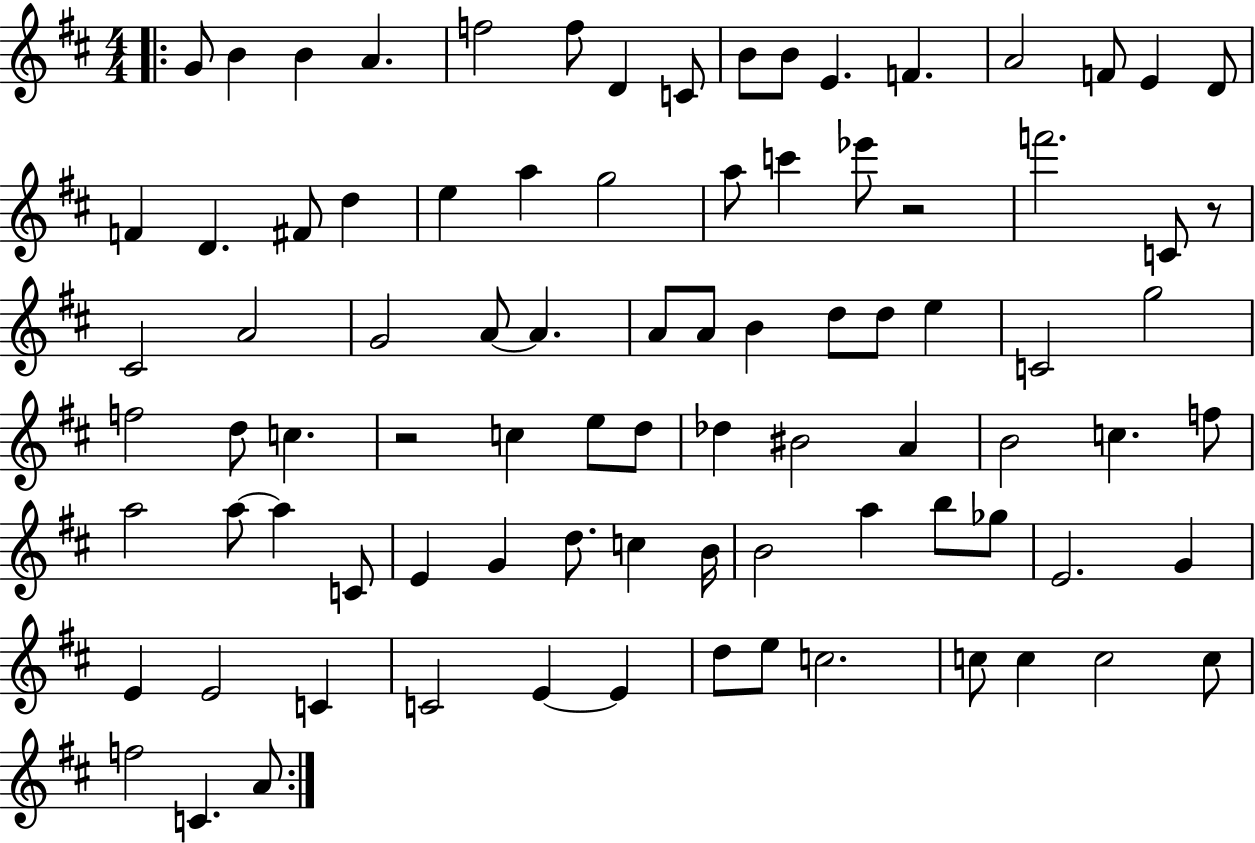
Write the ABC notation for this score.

X:1
T:
M:4/4
L:1/8
K:D
|: G B2 B2 A3 | =f4 =f D2 =C | B B E3 =F3 | A4 =F E2 D |
=F2 D3 ^F d2 | e2 a2 g4 | a =c'2 _e' z4 | =f'6 =C z |
C4 A4 | G4 A- A3 | A A B2 d d e2 | =C4 g4 |
=f4 d =c3 | z4 =c2 e d | _d2 ^B4 A2 | B4 =c3 =f |
a4 a- a2 =C | E2 G2 d3/2 =c2 B/2 | B4 a2 b _g | E6 G2 |
E2 E4 =C2 | =C4 E2- E2 | d e =c6 | =c =c2 =c4 =c |
=f4 =C3 A :|